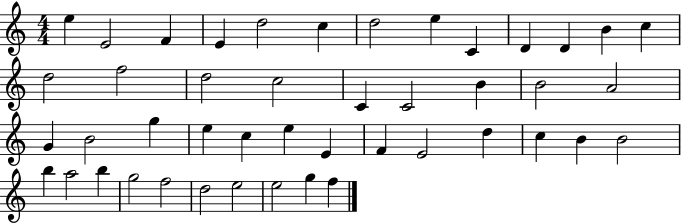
X:1
T:
M:4/4
L:1/8
K:C
e2 E4 F2 | E2 d4 c2 | d4 e2 C2 | D2 D2 B2 c2 |
d4 f4 | d4 c4 | C2 C4 B2 | B4 A4 |
G2 B4 g2 | e2 c2 e2 E2 | F2 E4 d2 | c2 B2 B4 |
b2 a4 b2 | g4 f4 | d4 e4 | e4 g2 f2 |]